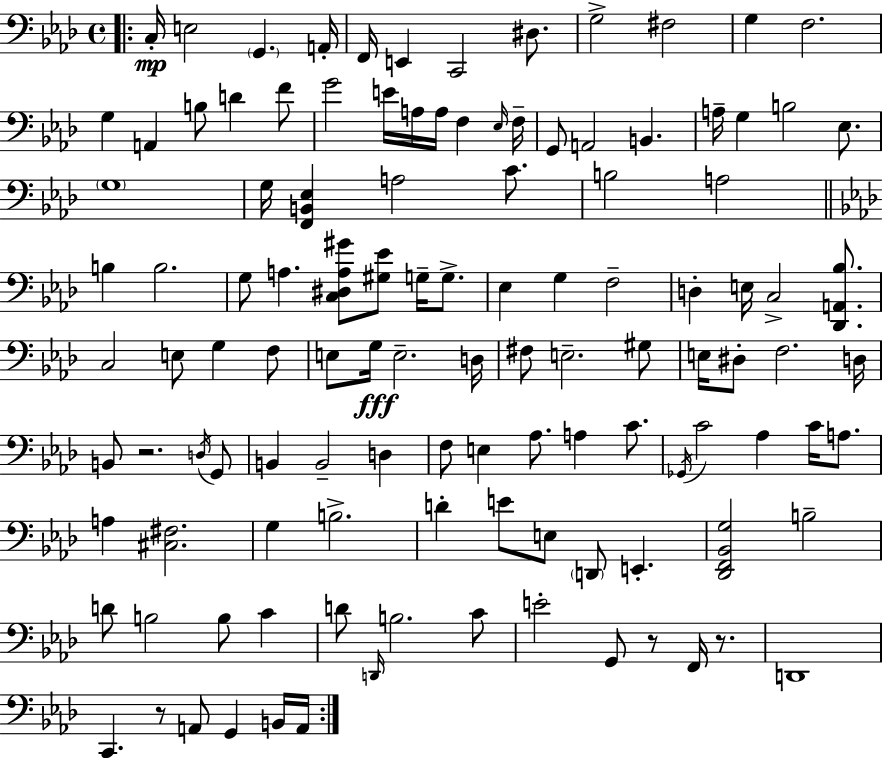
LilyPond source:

{
  \clef bass
  \time 4/4
  \defaultTimeSignature
  \key aes \major
  \repeat volta 2 { \bar ".|:" c16-.\mp e2 \parenthesize g,4. a,16-. | f,16 e,4 c,2 dis8. | g2-> fis2 | g4 f2. | \break g4 a,4 b8 d'4 f'8 | g'2 e'16 a16 a16 f4 \grace { ees16 } f16-- | g,8 a,2 b,4. | a16-- g4 b2 ees8. | \break \parenthesize g1 | g16 <f, b, ees>4 a2 c'8. | b2 a2 | \bar "||" \break \key f \minor b4 b2. | g8 a4. <c dis a gis'>8 <gis ees'>8 g16-- g8.-> | ees4 g4 f2-- | d4-. e16 c2-> <des, a, bes>8. | \break c2 e8 g4 f8 | e8 g16\fff e2.-- d16 | fis8 e2.-- gis8 | e16 dis8-. f2. d16 | \break b,8 r2. \acciaccatura { d16 } g,8 | b,4 b,2-- d4 | f8 e4 aes8. a4 c'8. | \acciaccatura { ges,16 } c'2 aes4 c'16 a8. | \break a4 <cis fis>2. | g4 b2.-> | d'4-. e'8 e8 \parenthesize d,8 e,4.-. | <des, f, bes, g>2 b2-- | \break d'8 b2 b8 c'4 | d'8 \grace { d,16 } b2. c'8 | e'2-. g,8 r8 f,16 r8. | d,1 | \break c,4. r8 a,8 g,4 b,16 a,16 | }
}